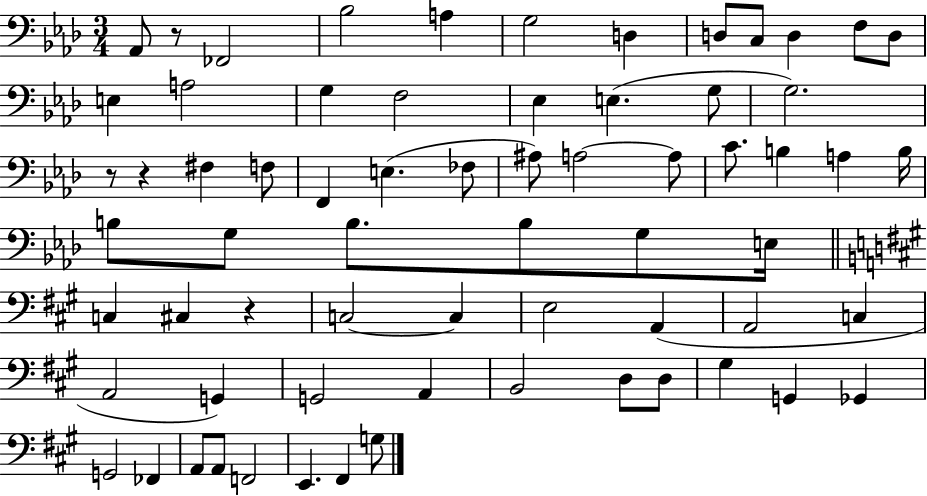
X:1
T:
M:3/4
L:1/8
K:Ab clef=bass
A,, z _F,,4 | B,4 =A,2 | G,4 =D,2 | =D, C, =D,2 F, =D, |
=E,2 =A,4 | G,2 F,4 | E,2 (=E,3 G, | G,6) |
z z2 ^F,2 =F, | F,,2 (=E,3 _F, | ^A,) =A,4- =A, | C3/2 =B,2 =A,2 =B,/2 |
=B, G, =B,3/2 =B, G, =E,/2 ||
K:A clef=bass
=C,2 ^C,2 z2 | =C,4- =C,2 | E,4 (A,,2 | A,,4 =C,2 |
A,,4 =G,,2) | =G,,4 A,,2 | B,,4 D, D, | G,2 =G,,2 _G,,2 |
=G,,4 _F,,2 | A,, A,, =F,,4 | E,,3 F,,2 =G, |]